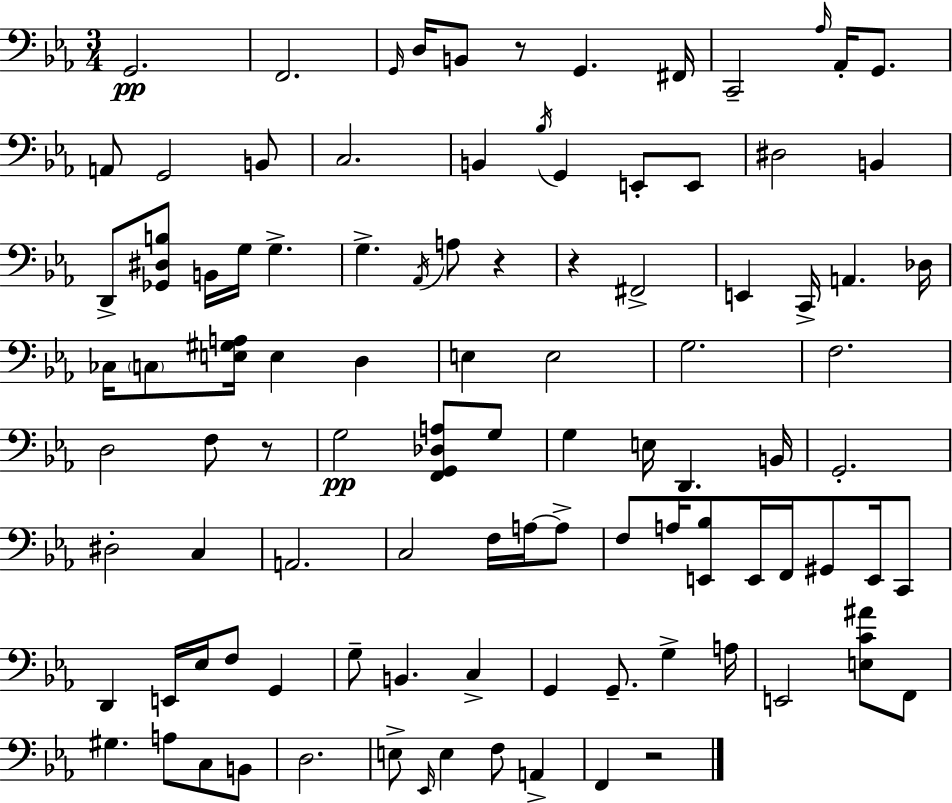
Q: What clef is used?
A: bass